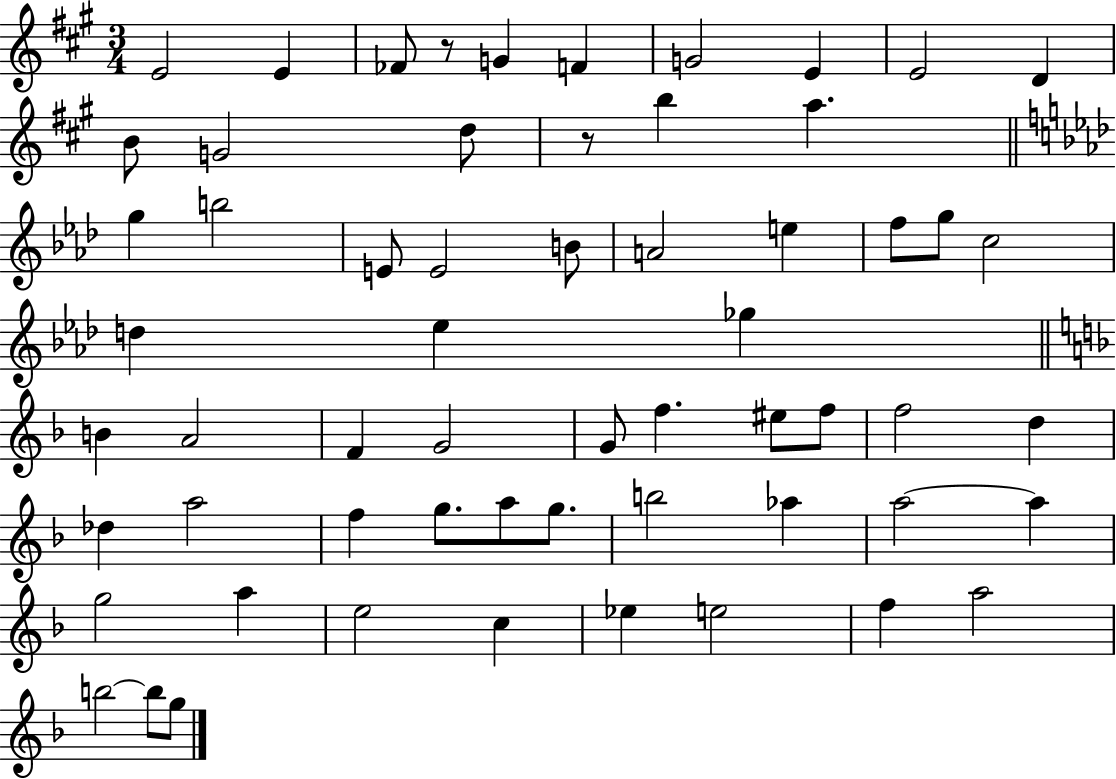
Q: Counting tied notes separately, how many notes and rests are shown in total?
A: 60